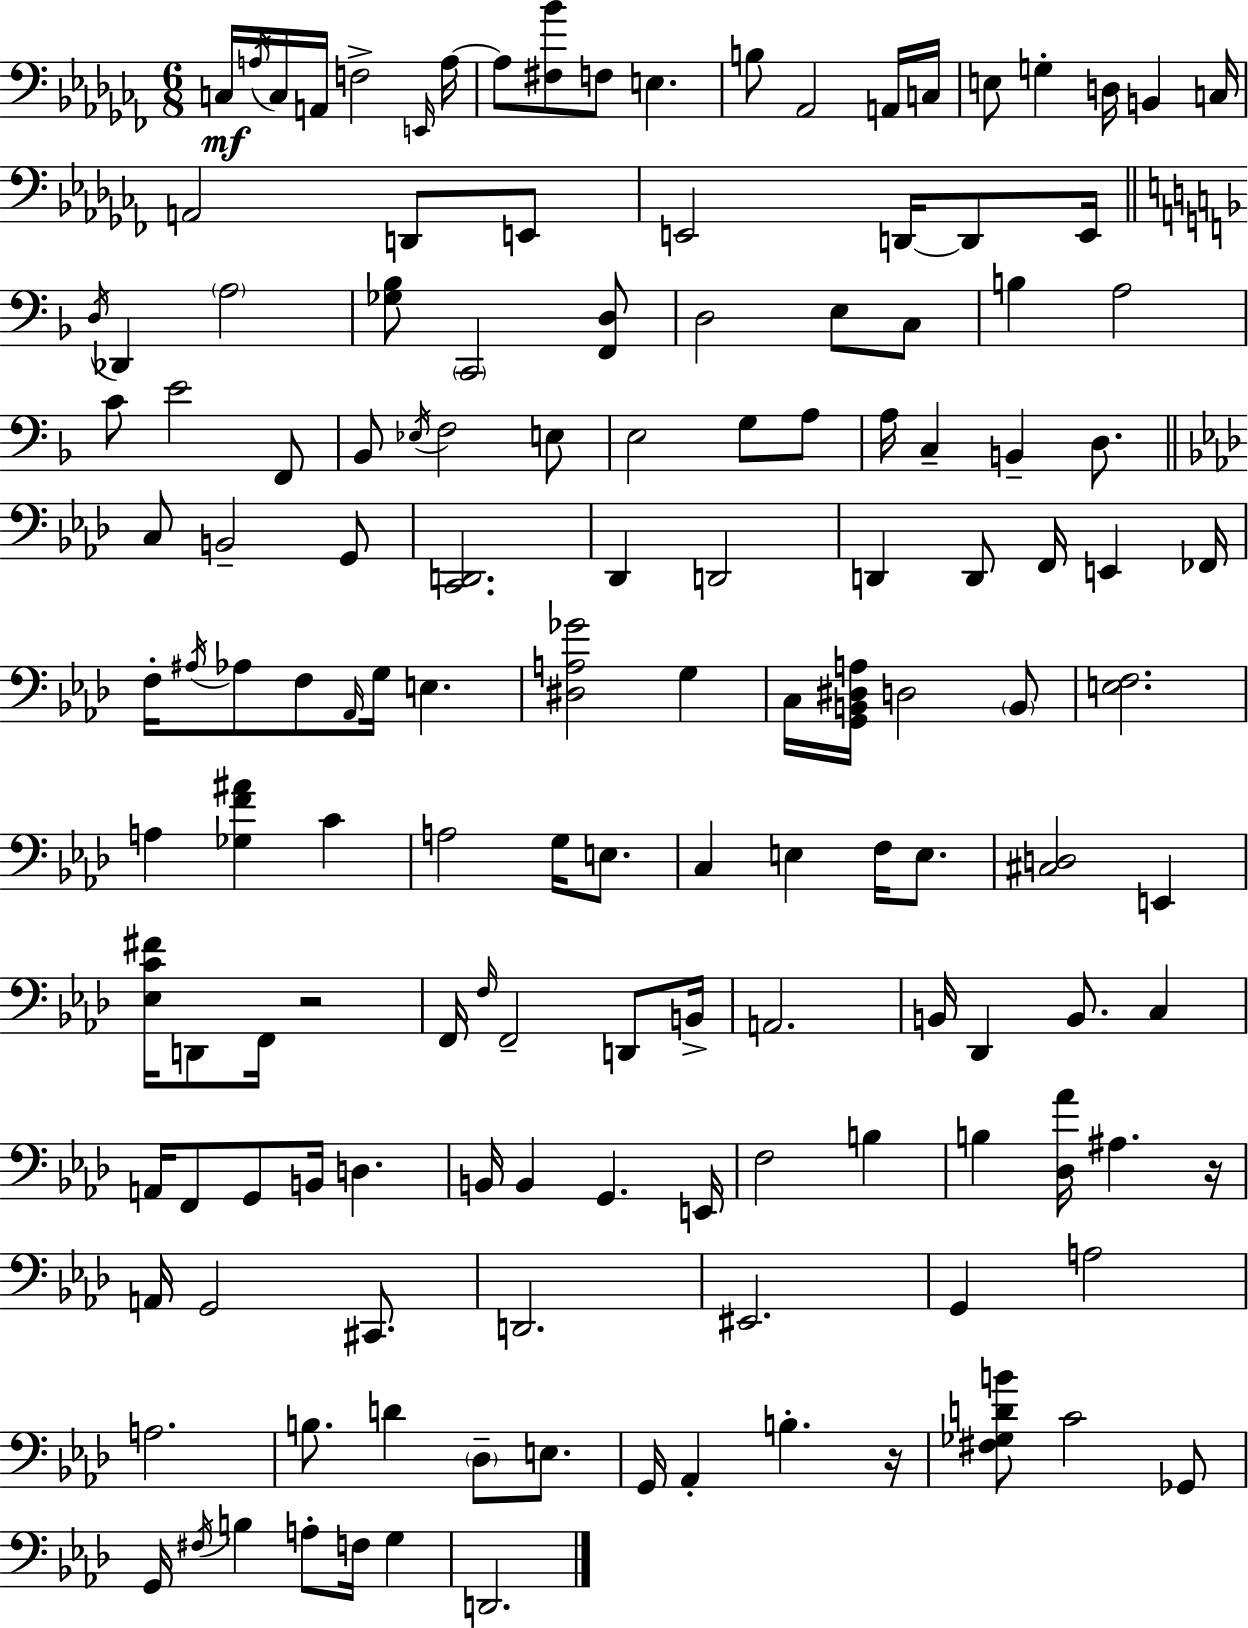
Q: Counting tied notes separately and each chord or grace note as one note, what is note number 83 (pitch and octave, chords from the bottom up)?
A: E3